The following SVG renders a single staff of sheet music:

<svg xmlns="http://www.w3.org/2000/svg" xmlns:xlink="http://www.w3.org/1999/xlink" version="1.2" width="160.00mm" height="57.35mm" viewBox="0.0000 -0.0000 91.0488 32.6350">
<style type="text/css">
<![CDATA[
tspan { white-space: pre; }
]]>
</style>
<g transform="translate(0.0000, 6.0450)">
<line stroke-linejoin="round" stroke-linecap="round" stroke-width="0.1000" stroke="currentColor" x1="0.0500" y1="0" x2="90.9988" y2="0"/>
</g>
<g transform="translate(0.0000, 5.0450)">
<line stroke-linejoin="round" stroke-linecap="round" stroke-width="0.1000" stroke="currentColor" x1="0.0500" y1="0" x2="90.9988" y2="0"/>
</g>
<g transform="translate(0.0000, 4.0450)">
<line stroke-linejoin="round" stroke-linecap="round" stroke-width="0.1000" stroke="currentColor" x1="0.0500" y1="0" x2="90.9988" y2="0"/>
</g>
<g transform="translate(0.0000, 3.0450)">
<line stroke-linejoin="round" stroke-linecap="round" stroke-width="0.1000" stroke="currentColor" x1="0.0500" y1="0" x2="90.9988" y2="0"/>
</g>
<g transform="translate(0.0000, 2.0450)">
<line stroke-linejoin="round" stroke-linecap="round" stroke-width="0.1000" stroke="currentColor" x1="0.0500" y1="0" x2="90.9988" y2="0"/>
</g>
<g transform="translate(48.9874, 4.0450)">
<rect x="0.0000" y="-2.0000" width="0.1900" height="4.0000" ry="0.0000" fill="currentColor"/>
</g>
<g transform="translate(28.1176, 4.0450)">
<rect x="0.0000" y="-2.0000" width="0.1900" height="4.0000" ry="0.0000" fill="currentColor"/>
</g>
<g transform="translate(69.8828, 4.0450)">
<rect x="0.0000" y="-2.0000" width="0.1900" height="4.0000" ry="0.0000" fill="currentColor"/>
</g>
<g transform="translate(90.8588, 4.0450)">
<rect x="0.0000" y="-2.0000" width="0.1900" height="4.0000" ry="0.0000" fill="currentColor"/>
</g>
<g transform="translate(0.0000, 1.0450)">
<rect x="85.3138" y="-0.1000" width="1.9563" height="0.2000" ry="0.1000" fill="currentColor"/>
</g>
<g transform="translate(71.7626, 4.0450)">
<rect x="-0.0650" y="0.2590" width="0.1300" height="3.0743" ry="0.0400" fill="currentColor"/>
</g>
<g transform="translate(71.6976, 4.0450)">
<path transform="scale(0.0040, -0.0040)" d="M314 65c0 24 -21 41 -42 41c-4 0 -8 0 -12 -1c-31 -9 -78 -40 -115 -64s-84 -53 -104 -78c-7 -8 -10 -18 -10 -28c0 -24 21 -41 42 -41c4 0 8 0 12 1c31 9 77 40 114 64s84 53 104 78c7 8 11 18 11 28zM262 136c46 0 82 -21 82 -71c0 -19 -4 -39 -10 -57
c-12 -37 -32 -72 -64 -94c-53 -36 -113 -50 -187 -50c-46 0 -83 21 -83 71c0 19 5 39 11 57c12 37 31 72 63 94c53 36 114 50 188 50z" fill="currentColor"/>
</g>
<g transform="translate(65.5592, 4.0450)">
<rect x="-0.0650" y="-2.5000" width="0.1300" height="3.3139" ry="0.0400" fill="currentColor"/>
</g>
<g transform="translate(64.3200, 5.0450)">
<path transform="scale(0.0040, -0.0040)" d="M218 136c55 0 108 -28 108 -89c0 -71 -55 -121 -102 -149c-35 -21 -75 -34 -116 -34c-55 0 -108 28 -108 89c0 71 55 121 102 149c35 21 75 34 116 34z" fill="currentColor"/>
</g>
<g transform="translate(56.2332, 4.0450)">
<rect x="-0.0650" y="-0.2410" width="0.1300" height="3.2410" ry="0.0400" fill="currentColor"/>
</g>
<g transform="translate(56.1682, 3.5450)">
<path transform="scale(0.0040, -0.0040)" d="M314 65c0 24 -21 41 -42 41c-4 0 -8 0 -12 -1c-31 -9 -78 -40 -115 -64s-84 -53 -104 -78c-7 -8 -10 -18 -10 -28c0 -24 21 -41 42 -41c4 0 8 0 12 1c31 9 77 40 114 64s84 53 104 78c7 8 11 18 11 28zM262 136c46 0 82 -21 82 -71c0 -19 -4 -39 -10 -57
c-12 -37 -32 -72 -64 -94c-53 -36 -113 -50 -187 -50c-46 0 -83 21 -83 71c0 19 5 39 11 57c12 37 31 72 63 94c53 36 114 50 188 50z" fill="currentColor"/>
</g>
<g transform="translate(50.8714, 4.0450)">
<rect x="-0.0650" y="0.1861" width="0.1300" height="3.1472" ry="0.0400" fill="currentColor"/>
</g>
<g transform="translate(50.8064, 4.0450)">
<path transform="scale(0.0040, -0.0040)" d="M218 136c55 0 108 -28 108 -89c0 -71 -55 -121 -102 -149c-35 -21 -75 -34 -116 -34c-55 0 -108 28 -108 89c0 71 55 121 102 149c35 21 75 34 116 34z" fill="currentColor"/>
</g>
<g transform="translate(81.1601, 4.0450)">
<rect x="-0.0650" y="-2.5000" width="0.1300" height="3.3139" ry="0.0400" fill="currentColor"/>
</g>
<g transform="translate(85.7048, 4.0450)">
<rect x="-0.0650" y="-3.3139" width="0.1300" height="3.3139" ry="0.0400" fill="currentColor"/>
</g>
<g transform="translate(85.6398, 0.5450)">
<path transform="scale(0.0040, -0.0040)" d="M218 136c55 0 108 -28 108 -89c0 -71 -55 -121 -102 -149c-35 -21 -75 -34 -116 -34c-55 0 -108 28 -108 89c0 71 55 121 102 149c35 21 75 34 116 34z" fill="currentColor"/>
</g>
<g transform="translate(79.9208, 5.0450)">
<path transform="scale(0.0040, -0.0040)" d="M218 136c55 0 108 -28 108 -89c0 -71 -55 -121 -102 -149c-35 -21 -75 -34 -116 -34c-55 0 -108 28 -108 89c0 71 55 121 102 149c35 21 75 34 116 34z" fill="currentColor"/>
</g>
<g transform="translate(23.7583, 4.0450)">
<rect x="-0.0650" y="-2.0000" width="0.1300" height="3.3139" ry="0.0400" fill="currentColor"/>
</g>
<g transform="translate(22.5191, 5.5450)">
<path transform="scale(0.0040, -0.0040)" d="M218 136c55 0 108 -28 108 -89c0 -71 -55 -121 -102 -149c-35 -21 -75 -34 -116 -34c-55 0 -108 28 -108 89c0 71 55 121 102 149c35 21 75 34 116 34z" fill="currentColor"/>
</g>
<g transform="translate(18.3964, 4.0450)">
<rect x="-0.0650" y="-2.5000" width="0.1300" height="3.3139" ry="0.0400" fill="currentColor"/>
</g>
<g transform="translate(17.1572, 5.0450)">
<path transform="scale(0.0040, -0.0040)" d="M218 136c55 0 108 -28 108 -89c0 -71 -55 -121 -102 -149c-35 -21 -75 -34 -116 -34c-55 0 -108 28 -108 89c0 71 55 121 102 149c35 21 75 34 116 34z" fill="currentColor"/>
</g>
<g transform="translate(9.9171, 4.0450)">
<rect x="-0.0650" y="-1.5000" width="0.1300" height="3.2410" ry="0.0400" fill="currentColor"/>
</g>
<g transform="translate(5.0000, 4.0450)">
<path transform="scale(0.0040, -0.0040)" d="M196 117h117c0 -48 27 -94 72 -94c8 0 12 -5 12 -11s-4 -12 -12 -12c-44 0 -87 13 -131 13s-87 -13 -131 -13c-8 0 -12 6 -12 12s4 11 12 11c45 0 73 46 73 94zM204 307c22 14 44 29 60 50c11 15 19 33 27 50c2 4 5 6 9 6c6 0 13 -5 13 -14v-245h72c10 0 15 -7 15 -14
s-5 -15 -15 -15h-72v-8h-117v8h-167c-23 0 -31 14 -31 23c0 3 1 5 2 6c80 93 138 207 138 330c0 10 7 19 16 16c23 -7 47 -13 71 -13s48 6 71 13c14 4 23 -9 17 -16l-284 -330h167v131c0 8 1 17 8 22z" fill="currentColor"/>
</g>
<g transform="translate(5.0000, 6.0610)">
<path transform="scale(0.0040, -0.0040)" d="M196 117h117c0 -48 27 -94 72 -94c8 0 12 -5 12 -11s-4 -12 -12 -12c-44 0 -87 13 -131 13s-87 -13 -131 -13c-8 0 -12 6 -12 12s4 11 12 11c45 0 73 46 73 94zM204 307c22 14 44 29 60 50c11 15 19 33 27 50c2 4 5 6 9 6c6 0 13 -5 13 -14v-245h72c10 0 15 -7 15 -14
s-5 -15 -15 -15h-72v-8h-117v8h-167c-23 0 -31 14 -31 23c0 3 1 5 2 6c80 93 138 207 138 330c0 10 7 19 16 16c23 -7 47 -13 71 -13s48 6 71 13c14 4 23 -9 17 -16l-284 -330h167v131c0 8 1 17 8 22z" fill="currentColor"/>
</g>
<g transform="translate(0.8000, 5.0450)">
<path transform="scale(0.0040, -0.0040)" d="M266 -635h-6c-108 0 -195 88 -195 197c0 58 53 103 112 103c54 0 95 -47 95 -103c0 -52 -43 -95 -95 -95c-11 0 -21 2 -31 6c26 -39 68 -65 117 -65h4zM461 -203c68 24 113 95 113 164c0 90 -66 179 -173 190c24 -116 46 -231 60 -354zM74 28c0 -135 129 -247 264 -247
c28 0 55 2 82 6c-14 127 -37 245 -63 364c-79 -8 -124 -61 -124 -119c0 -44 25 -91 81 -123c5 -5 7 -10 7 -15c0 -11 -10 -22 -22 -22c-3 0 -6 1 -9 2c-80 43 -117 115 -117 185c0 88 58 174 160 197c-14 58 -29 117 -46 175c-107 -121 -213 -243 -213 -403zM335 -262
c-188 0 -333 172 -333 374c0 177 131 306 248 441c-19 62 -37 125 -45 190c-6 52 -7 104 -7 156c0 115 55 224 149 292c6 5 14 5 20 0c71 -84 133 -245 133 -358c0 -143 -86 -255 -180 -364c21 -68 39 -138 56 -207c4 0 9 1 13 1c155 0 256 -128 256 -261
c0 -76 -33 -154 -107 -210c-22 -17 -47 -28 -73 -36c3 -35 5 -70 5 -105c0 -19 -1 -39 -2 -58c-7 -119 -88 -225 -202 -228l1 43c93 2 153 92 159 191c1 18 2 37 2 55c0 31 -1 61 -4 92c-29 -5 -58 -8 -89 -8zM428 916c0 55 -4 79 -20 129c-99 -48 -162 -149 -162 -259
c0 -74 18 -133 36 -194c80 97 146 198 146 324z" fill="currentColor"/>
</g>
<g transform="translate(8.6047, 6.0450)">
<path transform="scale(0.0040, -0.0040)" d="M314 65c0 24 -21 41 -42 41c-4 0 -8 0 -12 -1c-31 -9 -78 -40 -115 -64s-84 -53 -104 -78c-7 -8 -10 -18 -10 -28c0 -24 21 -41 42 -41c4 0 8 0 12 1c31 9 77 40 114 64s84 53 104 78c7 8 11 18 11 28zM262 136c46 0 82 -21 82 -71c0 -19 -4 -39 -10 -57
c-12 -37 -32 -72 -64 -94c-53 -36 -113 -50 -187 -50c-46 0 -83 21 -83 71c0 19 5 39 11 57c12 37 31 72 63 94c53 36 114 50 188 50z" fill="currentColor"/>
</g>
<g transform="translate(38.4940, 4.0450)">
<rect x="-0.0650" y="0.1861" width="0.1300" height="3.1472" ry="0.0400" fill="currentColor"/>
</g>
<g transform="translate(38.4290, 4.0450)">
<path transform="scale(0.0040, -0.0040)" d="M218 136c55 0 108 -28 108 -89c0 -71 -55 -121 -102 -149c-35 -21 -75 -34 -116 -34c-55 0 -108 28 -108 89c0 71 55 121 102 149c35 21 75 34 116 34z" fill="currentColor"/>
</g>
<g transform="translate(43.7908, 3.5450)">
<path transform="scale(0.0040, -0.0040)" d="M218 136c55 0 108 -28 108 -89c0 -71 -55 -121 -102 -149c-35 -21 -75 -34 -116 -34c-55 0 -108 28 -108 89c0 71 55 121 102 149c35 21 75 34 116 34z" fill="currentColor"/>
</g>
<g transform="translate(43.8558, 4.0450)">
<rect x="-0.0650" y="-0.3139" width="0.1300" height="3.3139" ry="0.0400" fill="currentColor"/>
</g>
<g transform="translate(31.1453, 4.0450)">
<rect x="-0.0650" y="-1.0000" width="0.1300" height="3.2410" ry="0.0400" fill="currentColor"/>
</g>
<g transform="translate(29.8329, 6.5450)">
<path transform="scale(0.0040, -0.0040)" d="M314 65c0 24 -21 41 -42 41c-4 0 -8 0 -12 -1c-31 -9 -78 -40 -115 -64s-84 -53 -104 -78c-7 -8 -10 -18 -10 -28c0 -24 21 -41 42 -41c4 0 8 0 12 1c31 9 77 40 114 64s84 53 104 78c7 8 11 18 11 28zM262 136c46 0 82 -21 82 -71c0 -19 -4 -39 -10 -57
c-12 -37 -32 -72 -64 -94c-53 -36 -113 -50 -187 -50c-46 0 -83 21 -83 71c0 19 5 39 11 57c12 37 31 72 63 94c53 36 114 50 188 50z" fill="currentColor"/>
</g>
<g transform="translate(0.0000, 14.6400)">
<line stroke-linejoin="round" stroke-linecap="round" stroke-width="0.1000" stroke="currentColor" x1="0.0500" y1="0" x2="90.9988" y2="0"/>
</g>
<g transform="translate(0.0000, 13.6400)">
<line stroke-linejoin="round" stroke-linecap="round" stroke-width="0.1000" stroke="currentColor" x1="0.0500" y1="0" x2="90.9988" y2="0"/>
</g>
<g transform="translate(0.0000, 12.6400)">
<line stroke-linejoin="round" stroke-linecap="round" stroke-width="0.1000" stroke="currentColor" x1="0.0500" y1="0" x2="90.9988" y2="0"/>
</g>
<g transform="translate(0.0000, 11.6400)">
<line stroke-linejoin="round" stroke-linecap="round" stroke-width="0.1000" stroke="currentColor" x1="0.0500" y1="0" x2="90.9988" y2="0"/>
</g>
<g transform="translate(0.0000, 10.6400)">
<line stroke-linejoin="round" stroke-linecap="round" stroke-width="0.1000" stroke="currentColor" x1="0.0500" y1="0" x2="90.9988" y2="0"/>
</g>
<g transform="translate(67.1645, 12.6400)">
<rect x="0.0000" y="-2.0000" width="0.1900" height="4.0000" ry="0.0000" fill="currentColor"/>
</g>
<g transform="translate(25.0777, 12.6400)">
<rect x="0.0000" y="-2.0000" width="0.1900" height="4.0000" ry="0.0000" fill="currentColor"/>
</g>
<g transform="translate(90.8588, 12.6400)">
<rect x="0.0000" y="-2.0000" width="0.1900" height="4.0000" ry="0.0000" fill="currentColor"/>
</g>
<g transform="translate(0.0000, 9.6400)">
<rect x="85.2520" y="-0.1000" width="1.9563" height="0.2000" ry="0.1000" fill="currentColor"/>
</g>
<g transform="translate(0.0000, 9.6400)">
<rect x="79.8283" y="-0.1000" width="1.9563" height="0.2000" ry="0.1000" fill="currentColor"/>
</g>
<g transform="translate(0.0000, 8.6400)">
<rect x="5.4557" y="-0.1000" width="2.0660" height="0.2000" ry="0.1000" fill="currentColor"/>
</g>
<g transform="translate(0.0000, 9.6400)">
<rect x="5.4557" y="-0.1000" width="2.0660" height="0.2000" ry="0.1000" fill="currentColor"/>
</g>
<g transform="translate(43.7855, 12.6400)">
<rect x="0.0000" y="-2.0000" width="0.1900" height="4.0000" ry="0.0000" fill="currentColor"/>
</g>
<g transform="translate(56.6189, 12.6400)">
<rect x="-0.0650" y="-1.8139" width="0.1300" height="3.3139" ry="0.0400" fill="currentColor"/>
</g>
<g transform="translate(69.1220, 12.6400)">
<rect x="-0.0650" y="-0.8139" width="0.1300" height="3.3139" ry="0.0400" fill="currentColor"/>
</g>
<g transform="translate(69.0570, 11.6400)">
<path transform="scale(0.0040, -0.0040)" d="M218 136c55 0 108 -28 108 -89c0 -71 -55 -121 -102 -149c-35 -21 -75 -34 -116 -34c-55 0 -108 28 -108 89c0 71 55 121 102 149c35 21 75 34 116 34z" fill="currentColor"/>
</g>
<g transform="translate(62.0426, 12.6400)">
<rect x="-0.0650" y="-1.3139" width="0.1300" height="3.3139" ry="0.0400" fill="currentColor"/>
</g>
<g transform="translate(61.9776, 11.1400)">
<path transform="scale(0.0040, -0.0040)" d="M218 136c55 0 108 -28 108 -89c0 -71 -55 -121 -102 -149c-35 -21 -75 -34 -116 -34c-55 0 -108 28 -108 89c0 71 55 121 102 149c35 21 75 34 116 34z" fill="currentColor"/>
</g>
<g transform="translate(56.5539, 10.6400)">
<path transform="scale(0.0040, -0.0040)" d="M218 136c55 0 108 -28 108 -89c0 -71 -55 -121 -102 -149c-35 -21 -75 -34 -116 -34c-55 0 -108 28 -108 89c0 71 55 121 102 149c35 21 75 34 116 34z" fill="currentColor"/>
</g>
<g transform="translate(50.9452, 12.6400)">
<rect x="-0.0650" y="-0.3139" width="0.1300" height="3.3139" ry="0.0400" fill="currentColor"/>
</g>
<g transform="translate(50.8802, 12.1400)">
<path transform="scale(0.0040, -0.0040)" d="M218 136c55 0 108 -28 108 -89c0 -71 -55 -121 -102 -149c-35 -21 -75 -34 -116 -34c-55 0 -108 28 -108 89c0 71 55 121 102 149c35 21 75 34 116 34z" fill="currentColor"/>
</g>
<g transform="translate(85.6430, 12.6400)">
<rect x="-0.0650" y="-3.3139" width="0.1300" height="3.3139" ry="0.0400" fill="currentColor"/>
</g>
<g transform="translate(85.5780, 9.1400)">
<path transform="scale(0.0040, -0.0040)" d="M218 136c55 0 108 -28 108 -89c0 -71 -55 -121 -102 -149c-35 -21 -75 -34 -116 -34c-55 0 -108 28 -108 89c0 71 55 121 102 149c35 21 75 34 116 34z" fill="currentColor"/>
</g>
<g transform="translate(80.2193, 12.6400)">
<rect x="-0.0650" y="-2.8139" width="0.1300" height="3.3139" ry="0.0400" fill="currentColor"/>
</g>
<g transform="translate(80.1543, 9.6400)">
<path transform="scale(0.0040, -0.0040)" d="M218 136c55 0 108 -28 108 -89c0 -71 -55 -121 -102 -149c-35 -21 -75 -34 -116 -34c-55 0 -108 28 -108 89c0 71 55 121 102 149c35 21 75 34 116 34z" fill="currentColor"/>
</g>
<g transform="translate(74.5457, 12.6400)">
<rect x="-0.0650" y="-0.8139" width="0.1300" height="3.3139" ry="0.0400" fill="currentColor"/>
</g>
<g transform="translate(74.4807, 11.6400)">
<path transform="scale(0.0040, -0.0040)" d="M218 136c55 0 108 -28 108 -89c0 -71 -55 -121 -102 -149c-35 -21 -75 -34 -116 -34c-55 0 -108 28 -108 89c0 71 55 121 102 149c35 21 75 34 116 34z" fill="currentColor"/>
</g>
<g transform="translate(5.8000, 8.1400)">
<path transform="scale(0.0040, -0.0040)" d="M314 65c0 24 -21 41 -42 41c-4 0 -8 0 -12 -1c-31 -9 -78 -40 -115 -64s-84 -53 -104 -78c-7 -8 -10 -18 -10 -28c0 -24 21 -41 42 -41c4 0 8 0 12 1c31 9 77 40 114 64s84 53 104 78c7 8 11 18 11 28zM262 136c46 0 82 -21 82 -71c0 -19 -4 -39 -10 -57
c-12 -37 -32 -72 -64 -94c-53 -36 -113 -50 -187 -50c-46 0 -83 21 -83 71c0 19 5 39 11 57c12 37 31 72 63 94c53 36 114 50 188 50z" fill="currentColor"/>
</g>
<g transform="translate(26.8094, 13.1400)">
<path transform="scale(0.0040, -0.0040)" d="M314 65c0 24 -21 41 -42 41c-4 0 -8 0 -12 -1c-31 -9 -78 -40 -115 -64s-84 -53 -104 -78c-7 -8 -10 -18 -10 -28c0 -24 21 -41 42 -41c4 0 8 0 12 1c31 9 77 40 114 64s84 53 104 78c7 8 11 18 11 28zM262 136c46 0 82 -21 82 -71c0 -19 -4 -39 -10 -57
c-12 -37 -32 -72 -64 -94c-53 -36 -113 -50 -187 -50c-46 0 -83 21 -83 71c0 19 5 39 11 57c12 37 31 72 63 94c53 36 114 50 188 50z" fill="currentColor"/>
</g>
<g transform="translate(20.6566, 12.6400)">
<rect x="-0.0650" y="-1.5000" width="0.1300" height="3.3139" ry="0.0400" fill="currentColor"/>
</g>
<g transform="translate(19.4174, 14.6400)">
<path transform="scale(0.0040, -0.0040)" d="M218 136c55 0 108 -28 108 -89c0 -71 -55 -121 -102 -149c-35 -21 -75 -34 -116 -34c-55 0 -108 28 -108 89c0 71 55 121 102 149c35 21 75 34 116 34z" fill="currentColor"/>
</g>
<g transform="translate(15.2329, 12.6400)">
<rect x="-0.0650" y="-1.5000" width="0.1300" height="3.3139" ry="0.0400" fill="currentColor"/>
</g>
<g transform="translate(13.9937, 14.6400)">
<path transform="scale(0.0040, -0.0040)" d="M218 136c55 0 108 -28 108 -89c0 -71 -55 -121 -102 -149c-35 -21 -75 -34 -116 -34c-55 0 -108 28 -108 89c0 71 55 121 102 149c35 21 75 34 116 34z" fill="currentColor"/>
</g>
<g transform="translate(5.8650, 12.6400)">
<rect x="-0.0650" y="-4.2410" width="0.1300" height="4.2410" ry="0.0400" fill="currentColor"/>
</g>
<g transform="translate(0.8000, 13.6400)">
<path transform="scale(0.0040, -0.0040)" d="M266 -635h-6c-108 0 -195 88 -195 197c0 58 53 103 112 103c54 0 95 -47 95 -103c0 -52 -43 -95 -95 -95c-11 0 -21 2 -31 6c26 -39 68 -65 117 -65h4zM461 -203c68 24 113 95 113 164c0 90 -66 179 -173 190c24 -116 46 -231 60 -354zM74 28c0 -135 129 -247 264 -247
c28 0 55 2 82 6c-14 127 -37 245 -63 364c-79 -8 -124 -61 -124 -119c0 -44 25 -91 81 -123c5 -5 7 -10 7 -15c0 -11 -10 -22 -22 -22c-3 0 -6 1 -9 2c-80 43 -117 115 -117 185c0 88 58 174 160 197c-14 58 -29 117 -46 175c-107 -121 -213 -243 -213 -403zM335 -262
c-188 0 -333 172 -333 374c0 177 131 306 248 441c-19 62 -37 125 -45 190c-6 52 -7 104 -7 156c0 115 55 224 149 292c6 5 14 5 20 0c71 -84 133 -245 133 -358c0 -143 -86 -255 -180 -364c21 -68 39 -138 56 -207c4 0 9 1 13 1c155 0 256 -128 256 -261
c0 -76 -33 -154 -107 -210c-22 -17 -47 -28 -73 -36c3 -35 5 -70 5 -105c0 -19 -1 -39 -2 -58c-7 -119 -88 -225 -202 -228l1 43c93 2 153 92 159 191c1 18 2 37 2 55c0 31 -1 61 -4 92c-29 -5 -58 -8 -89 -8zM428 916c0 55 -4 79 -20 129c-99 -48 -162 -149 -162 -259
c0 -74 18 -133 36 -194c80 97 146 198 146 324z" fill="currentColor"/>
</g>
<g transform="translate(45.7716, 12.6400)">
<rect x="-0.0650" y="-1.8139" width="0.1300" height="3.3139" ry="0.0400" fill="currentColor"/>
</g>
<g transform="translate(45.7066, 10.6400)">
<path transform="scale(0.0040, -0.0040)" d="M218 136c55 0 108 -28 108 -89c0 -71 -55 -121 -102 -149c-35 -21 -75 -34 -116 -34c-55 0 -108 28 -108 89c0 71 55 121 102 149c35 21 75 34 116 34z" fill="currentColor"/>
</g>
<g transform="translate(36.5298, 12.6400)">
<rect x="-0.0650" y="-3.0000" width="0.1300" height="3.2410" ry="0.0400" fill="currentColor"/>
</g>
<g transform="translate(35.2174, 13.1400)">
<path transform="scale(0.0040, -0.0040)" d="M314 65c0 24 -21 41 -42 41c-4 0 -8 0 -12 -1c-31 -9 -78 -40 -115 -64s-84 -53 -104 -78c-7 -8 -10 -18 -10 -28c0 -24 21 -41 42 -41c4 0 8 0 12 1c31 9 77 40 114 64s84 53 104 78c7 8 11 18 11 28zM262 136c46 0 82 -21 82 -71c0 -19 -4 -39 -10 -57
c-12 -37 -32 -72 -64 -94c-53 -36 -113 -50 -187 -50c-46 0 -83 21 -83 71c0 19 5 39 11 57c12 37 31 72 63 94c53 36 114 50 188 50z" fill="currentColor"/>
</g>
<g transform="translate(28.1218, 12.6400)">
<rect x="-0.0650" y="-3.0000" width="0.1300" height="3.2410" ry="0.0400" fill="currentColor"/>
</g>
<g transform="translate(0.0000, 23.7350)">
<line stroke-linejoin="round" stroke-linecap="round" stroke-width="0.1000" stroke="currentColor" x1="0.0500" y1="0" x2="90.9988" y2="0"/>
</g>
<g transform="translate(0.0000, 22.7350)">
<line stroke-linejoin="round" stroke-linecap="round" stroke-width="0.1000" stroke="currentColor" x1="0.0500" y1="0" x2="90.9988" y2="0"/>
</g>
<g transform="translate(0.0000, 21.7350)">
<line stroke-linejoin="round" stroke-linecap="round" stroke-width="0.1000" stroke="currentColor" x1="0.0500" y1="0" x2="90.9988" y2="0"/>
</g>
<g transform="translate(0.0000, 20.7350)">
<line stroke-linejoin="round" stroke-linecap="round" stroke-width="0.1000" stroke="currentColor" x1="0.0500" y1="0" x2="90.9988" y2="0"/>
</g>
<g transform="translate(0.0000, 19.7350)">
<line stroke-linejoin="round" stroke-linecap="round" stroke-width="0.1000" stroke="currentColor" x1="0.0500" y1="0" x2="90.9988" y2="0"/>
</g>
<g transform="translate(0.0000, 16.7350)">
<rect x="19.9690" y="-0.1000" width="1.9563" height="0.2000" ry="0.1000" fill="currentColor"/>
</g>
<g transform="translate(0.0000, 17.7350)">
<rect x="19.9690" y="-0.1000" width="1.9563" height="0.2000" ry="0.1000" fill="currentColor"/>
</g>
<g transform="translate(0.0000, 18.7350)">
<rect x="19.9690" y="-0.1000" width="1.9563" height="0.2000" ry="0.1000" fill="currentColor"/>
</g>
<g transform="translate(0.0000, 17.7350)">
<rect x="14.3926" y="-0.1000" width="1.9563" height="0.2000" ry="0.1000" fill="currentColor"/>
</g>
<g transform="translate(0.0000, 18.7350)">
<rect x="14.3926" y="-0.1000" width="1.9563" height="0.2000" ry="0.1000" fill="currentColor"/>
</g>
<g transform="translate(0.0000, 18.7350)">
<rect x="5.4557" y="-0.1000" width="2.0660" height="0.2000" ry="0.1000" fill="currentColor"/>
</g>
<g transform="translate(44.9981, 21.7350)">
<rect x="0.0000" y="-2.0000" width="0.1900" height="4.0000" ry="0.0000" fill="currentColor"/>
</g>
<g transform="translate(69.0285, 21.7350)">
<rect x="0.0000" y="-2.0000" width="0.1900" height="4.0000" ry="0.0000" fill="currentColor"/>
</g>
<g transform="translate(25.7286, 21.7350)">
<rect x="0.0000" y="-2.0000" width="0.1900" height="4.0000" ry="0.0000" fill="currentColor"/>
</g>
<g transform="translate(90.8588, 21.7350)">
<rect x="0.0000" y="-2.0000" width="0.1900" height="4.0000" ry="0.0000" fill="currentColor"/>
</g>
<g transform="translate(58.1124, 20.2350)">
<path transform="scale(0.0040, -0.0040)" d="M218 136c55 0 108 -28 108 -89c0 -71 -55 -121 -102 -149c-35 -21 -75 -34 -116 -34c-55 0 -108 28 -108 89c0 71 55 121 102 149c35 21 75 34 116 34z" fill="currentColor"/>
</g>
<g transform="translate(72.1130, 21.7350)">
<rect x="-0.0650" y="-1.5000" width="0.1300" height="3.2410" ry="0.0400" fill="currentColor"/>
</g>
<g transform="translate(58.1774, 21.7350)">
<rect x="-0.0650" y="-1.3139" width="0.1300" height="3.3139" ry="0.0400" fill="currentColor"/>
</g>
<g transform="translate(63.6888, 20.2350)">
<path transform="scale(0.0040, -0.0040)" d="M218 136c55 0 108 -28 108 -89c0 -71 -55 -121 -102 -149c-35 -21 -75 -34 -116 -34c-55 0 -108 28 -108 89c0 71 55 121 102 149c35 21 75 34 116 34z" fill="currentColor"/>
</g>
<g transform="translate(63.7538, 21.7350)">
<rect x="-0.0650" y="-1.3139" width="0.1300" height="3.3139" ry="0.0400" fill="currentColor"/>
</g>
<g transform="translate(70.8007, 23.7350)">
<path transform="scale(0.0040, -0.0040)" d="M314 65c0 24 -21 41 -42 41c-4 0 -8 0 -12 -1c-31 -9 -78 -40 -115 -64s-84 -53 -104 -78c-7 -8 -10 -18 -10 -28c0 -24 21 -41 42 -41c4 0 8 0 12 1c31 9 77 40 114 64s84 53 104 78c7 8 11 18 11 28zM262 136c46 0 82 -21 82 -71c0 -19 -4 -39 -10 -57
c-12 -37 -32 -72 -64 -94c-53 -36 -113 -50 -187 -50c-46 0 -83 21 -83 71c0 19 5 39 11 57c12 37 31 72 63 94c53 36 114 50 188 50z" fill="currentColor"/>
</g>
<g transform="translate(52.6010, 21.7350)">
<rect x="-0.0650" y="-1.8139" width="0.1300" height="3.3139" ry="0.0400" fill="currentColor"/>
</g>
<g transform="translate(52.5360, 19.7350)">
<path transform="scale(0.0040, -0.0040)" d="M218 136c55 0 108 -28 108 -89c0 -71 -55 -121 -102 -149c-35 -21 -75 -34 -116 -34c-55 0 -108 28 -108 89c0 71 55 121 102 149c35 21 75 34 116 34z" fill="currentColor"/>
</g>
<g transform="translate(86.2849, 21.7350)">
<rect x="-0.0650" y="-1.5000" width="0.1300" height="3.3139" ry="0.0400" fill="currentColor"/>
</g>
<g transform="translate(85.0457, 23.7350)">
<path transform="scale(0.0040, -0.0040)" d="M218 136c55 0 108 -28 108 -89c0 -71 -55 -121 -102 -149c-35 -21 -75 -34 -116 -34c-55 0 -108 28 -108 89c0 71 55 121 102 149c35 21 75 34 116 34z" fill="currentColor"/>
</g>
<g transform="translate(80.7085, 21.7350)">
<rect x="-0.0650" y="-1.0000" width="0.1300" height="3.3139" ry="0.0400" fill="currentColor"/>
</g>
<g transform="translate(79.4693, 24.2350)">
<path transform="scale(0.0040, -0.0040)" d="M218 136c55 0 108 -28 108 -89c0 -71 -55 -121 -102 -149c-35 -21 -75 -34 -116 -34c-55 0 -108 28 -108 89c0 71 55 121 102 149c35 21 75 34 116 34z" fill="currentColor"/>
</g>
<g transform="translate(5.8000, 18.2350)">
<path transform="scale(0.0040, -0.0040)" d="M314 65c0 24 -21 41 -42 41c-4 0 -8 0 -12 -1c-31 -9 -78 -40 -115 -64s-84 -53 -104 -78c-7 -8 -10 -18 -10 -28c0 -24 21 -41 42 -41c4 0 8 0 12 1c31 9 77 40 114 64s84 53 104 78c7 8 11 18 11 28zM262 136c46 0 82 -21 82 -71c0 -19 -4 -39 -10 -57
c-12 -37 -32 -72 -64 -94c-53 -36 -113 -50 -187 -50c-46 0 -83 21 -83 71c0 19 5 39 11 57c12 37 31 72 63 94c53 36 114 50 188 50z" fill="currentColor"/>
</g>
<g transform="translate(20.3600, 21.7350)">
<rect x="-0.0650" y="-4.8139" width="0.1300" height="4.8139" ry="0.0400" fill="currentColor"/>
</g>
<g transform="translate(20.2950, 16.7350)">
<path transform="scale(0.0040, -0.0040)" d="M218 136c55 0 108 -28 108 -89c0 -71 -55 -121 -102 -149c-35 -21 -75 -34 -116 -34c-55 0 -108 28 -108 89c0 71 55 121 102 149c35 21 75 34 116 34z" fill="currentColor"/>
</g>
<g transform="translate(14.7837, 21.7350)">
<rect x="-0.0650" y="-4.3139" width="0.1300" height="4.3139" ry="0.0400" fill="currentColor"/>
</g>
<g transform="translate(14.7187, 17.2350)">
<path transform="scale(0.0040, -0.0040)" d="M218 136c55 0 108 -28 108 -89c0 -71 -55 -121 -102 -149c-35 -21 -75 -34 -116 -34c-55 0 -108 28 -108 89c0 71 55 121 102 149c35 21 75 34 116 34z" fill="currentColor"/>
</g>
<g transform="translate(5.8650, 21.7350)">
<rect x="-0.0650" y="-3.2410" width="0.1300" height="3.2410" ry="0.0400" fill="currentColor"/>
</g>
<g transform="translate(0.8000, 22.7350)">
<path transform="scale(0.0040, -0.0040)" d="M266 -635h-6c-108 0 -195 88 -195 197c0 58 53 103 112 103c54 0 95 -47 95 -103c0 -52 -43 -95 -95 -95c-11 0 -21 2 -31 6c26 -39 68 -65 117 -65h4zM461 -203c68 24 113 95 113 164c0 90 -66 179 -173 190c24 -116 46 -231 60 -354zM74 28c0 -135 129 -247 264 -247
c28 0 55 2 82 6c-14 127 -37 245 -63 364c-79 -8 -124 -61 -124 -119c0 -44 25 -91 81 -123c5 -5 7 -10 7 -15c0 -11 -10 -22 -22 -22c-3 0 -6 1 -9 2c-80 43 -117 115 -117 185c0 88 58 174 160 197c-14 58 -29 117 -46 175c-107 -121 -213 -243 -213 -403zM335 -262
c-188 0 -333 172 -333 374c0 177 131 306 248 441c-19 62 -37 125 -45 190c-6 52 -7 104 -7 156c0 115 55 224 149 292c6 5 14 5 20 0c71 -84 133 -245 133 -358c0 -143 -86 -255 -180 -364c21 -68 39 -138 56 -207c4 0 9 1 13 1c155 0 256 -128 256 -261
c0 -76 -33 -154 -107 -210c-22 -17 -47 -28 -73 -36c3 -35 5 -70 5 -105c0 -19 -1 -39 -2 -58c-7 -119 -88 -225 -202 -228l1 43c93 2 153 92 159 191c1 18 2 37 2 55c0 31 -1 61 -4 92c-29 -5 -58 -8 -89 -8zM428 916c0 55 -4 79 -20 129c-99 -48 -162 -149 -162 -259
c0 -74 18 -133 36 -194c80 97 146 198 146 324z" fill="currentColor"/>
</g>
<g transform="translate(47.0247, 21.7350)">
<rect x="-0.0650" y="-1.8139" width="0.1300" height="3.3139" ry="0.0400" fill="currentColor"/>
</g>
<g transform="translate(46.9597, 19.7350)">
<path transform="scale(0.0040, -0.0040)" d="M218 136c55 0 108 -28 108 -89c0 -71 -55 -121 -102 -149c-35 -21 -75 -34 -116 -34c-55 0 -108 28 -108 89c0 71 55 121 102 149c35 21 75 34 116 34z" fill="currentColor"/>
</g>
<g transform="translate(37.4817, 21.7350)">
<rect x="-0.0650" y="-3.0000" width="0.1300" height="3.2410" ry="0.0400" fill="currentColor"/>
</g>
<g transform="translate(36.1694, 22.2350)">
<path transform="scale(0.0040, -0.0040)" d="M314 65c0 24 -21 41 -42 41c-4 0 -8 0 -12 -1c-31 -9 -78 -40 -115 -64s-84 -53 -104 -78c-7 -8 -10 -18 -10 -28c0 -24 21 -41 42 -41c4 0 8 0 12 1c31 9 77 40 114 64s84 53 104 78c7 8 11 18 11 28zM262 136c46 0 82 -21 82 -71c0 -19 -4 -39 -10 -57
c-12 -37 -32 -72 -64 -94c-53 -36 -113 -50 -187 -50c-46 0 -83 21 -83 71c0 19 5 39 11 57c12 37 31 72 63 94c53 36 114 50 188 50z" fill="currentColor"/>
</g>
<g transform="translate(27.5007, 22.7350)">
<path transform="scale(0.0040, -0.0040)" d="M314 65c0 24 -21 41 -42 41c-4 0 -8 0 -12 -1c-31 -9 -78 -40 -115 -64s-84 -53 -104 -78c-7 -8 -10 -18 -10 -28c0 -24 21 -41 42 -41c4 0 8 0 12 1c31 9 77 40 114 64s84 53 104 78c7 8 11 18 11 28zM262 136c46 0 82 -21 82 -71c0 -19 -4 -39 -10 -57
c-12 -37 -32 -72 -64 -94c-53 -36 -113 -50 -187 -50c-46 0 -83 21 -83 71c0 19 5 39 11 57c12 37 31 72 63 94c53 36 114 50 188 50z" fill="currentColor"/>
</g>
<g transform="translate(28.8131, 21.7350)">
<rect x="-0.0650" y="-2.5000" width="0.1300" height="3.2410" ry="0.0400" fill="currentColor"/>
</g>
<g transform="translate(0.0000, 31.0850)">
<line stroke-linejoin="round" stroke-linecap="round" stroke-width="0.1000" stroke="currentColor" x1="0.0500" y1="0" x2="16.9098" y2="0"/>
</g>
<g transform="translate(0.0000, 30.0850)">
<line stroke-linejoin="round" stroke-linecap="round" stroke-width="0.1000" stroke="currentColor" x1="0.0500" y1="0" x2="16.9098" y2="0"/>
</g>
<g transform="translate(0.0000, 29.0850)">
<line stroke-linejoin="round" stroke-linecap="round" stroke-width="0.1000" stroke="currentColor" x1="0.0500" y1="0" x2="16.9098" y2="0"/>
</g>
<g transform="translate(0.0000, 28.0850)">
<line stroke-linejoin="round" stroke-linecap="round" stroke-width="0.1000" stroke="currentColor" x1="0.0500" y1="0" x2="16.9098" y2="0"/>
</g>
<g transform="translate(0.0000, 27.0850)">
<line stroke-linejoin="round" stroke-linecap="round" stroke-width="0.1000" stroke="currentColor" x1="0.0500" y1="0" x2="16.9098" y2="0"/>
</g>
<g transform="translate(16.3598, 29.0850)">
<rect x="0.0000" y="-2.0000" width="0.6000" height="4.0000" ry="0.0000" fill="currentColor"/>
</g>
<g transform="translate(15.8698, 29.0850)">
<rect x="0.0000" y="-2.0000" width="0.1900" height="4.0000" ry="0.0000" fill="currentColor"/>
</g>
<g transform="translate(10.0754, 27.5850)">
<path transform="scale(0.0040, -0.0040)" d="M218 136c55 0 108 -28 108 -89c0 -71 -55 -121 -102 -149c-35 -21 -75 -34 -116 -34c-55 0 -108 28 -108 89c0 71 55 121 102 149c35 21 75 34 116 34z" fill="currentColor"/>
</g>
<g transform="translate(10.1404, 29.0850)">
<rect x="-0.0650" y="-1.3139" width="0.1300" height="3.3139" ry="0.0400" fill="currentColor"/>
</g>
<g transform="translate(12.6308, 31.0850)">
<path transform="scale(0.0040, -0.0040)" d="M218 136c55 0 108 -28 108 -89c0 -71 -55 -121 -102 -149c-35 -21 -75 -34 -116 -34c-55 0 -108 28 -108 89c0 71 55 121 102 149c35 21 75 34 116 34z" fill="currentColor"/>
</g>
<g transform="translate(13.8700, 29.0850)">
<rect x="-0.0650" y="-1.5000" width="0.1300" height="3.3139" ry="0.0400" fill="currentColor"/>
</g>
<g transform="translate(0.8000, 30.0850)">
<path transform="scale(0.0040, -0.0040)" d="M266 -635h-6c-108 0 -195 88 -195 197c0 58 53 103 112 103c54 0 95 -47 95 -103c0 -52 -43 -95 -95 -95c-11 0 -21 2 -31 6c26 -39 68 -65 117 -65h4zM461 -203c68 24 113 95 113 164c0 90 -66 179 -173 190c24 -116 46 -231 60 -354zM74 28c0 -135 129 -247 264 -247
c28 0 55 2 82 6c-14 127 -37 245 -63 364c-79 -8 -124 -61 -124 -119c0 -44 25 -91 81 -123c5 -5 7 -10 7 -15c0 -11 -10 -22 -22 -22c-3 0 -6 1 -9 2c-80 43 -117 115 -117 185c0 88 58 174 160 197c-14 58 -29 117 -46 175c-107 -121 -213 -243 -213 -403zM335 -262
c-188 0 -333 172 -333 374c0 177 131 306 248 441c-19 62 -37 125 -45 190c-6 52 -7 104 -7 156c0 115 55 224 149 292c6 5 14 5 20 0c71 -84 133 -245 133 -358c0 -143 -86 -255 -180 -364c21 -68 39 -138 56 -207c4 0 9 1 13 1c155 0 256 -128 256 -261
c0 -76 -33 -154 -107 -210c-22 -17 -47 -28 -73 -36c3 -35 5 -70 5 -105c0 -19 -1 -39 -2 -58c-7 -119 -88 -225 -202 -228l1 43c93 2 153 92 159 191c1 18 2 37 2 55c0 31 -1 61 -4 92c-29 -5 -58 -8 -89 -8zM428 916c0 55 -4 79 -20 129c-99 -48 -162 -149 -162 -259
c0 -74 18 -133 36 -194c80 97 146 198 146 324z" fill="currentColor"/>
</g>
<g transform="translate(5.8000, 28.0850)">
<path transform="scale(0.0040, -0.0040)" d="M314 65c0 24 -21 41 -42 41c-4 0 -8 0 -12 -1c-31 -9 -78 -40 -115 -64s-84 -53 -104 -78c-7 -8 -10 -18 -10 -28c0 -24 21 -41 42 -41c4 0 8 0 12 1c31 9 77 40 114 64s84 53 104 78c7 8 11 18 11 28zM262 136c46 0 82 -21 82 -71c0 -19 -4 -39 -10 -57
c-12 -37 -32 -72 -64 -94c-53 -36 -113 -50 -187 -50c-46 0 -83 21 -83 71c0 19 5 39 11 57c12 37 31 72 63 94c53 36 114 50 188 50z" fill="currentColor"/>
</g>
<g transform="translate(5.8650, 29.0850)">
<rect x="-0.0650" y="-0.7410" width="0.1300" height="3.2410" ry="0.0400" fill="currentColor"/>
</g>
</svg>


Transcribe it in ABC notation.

X:1
T:
M:4/4
L:1/8
K:C
E4 G2 F2 | D4 B2 c2 | B2 c4 G2 | B4 G2 b2 |
d'4 E2 E2 | A4 A4 | f2 c2 f2 e2 | d2 d2 a2 b2 |
b4 d'2 e'2 | G4 A4 | f2 f2 e2 e2 | E4 D2 E2 |
d4 e2 E2 |]